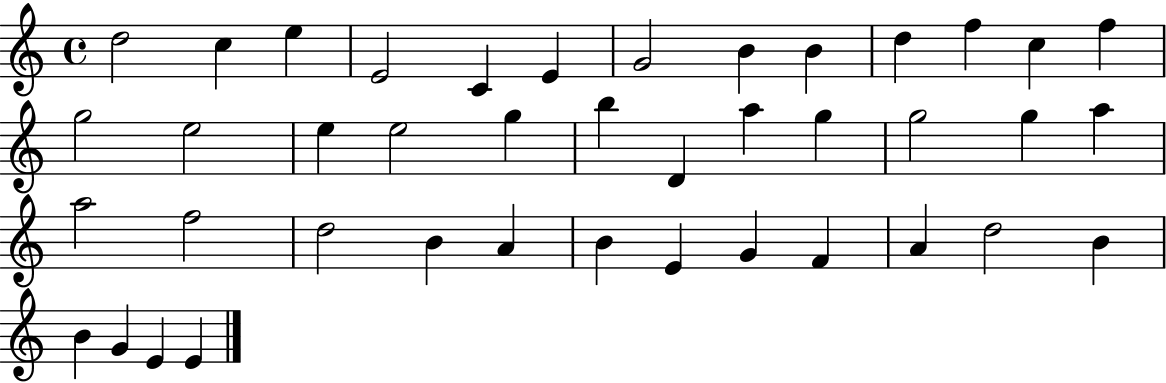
X:1
T:
M:C
L:1/8
K:C
d4 c2 e2 | E4 C2 E2 | G4 B2 B2 | d2 f2 c2 f2 |
g4 e4 | e2 e4 g2 | b2 D2 a2 g2 | g4 g2 a2 |
a4 f4 | d4 B2 A2 | B2 E2 G2 F2 | A2 d4 B2 |
B2 G2 E2 E2 |]